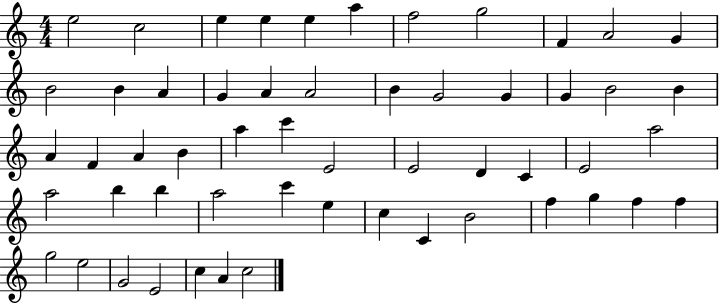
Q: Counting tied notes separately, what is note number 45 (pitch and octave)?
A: F5